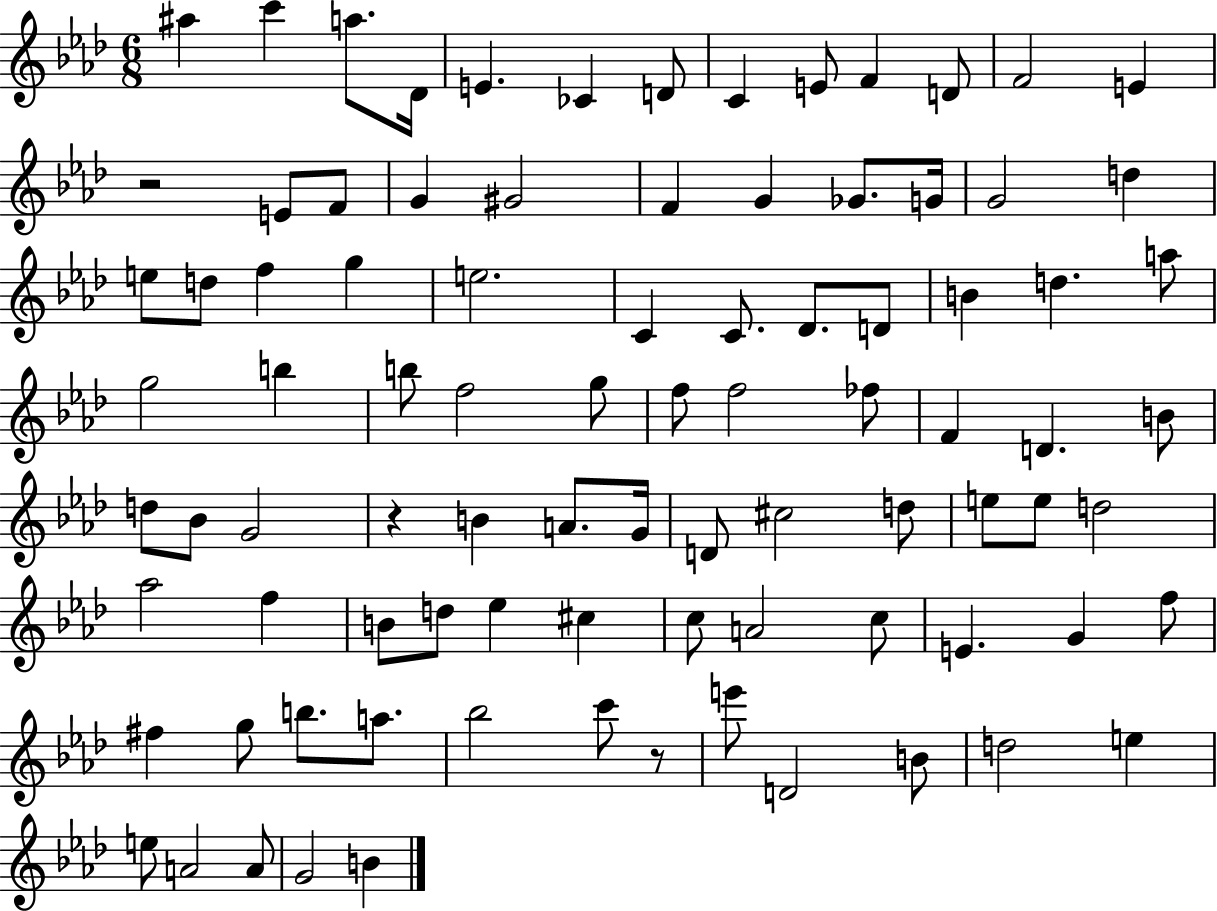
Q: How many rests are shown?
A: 3